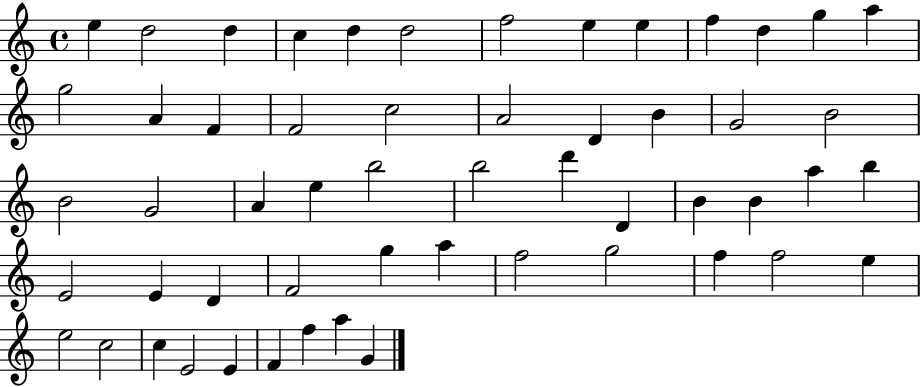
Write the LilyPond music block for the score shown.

{
  \clef treble
  \time 4/4
  \defaultTimeSignature
  \key c \major
  e''4 d''2 d''4 | c''4 d''4 d''2 | f''2 e''4 e''4 | f''4 d''4 g''4 a''4 | \break g''2 a'4 f'4 | f'2 c''2 | a'2 d'4 b'4 | g'2 b'2 | \break b'2 g'2 | a'4 e''4 b''2 | b''2 d'''4 d'4 | b'4 b'4 a''4 b''4 | \break e'2 e'4 d'4 | f'2 g''4 a''4 | f''2 g''2 | f''4 f''2 e''4 | \break e''2 c''2 | c''4 e'2 e'4 | f'4 f''4 a''4 g'4 | \bar "|."
}